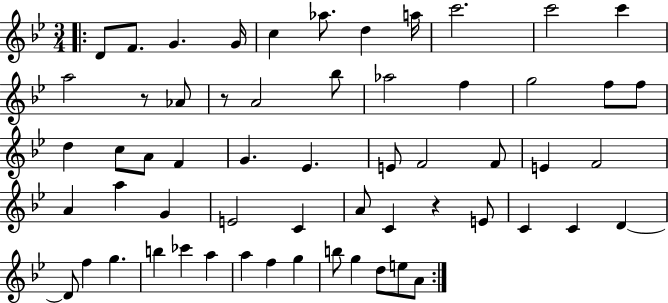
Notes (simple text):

D4/e F4/e. G4/q. G4/s C5/q Ab5/e. D5/q A5/s C6/h. C6/h C6/q A5/h R/e Ab4/e R/e A4/h Bb5/e Ab5/h F5/q G5/h F5/e F5/e D5/q C5/e A4/e F4/q G4/q. Eb4/q. E4/e F4/h F4/e E4/q F4/h A4/q A5/q G4/q E4/h C4/q A4/e C4/q R/q E4/e C4/q C4/q D4/q D4/e F5/q G5/q. B5/q Cb6/q A5/q A5/q F5/q G5/q B5/e G5/q D5/e E5/e A4/e